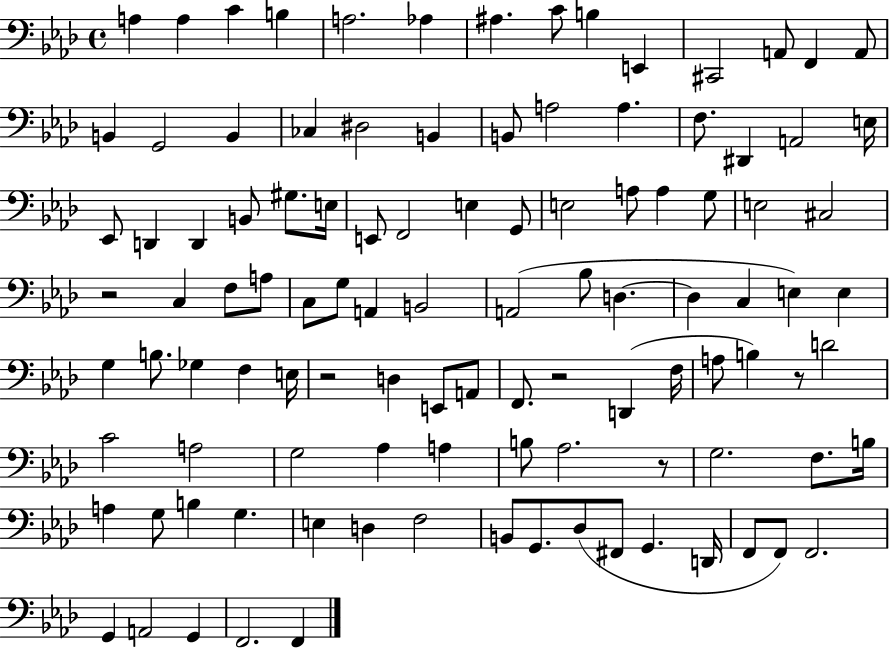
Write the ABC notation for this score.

X:1
T:
M:C
L:1/8
K:Ab clef=bass
=A,2 =A,2 C2 =B,2 | =A,6 _A,2 | ^A,3 C =B,2 =E,,2 | ^C,,4 =A,, F,,2 =A,, |
=B,,2 G,,4 =B,,2 | _C,2 ^D,4 =B,,2 | =B,, =A,4 =A,3 | F,3/2 ^D,,2 =A,,4 =E,/2 |
E,, =D,,2 =D,,2 =B,, ^G,3/2 =E,/2 | =E,, F,,4 =E,2 G,, | =E,4 =A, =A,2 G, | =E,4 ^C,4 |
z4 C,2 F, =A, | C, G, =A,,2 =B,,4 | (=A,,4 B, =D,3- | =D,2 C,2 =E,2) =E,2 |
G,2 =B,3/2 _G,2 F,2 =E,/2 | z4 =D,2 =E,, =A,, | F,,3/2 z4 (=D,,2 F,/2 | =A, =B,2) z =D4 |
C4 =A,4 | G,4 A,2 =A,2 | =B, A,6 z | G,6 F,3/2 =B,/2 |
=A,2 G, =B,2 G,3 | =E,2 =D,2 F,4 | =B,, G,,3/2 (D, ^F,, G,,3 =D,,/2 | F,, F,,) F,,6 |
G,,2 =A,,4 G,,2 | F,,6 F,,2 |]